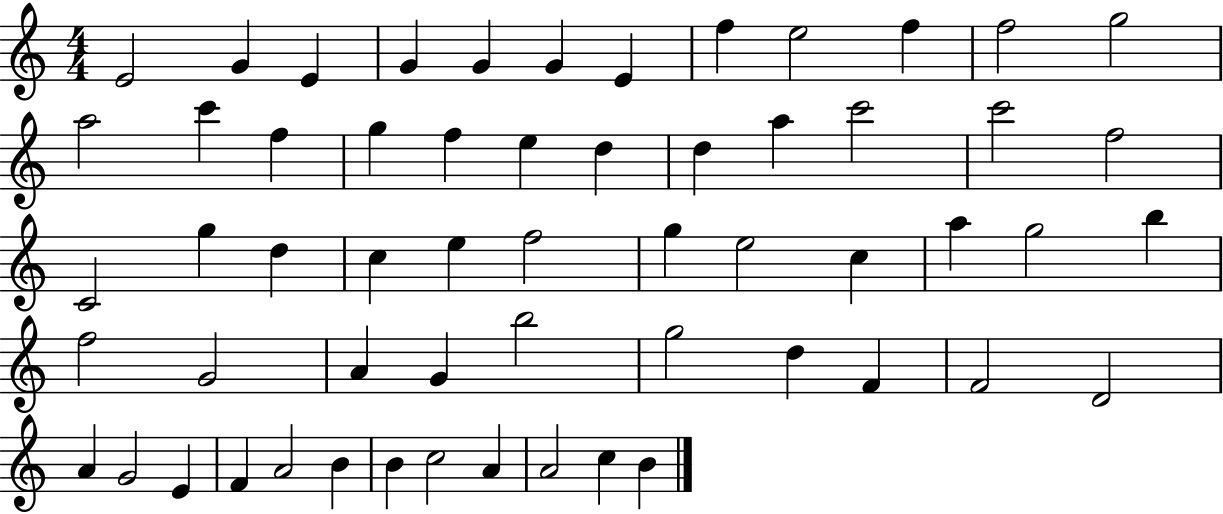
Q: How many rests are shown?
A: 0